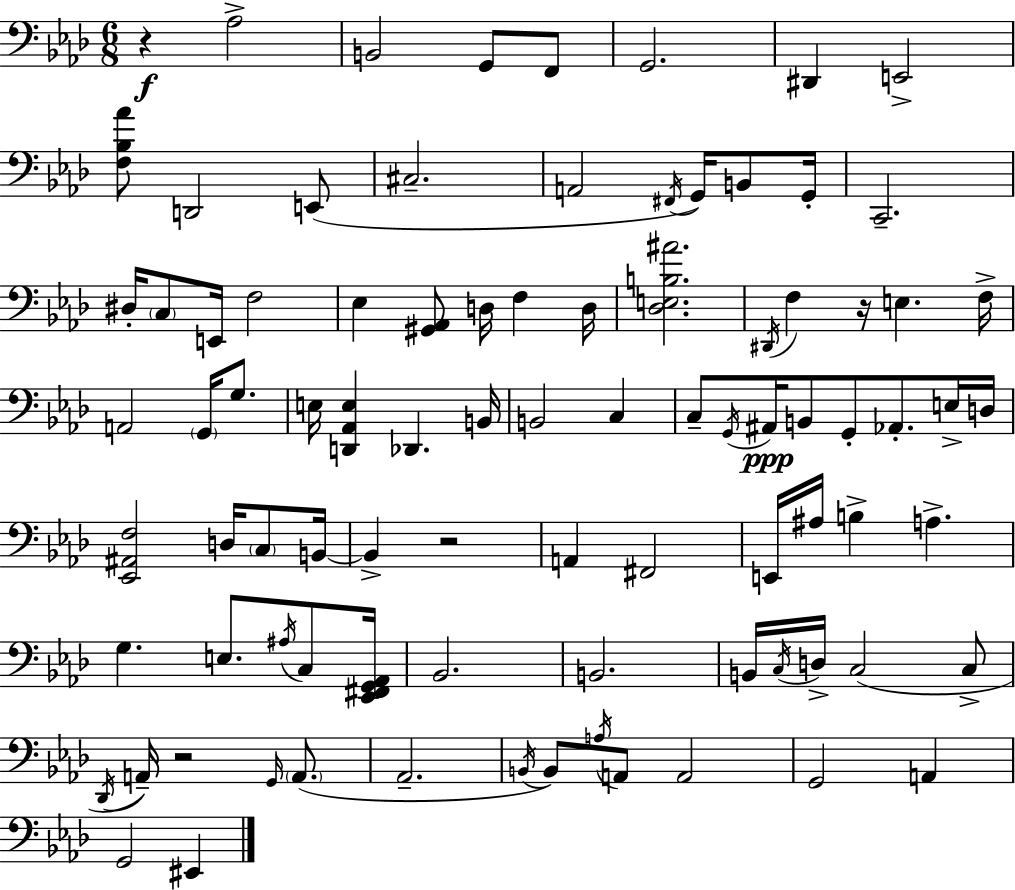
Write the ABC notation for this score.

X:1
T:
M:6/8
L:1/8
K:Ab clef=bass
!f!z2 !accent!A,4 | =B,,4 G,, F,, | G,,6 | ^D,,2 !accent!=E,,4 |
[F,B,A] =D,,4 (=E,, | !tenuto!^C,6 | =A,,4 {/^F,,/2} G,,/2) =B,, .G,,/2 | !tenuto!C,,6 |
.^D,/2 C, =E,,/2 F,4 | E,2 [^G,,A,,] =D,/2 F,2 =D,/2 | [D,=E,=B,^A]6 | {/^D,,/2} F,2 z/2 =E,3 !accent!F,/2 |
=A,,4 G,,/2 G,3/2 | =E,/2 [=D,,A,,=E,]2 _D,,3 =B,,/2 | =B,,4 C,2 | !tenuto!C, {/G,,/2} !ppp!^A,,/2 =B,, .G,, ._A,,3/2 !accent!=E,/2 =D,/2 |
[E,,^A,,F,]4 =D,/2 C, =B,,/2- | !accent!=B,,2 z4 | =A,,2 ^F,,4 | =E,,/2 ^A,/2 !accent!=B,2 !accent!=A,3 |
G,3 =E,3/2 {/^A,/2} C, [_E,,^F,,G,,_A,,]/2 | B,,6 | =B,,6 | =B,,/2 {/C,/2} !accent!=D,/2 (C,4 !accent!C, |
{/D,,/2} !tenuto!=A,,/2) z4 {G,,/2} (=A,,3/2 | !tenuto!A,,6 | {/=B,,/2} =B,,) {/=A,/2} =A,, =A,,4 | G,,4 =A,,2 |
G,,4 ^E,,2 |]